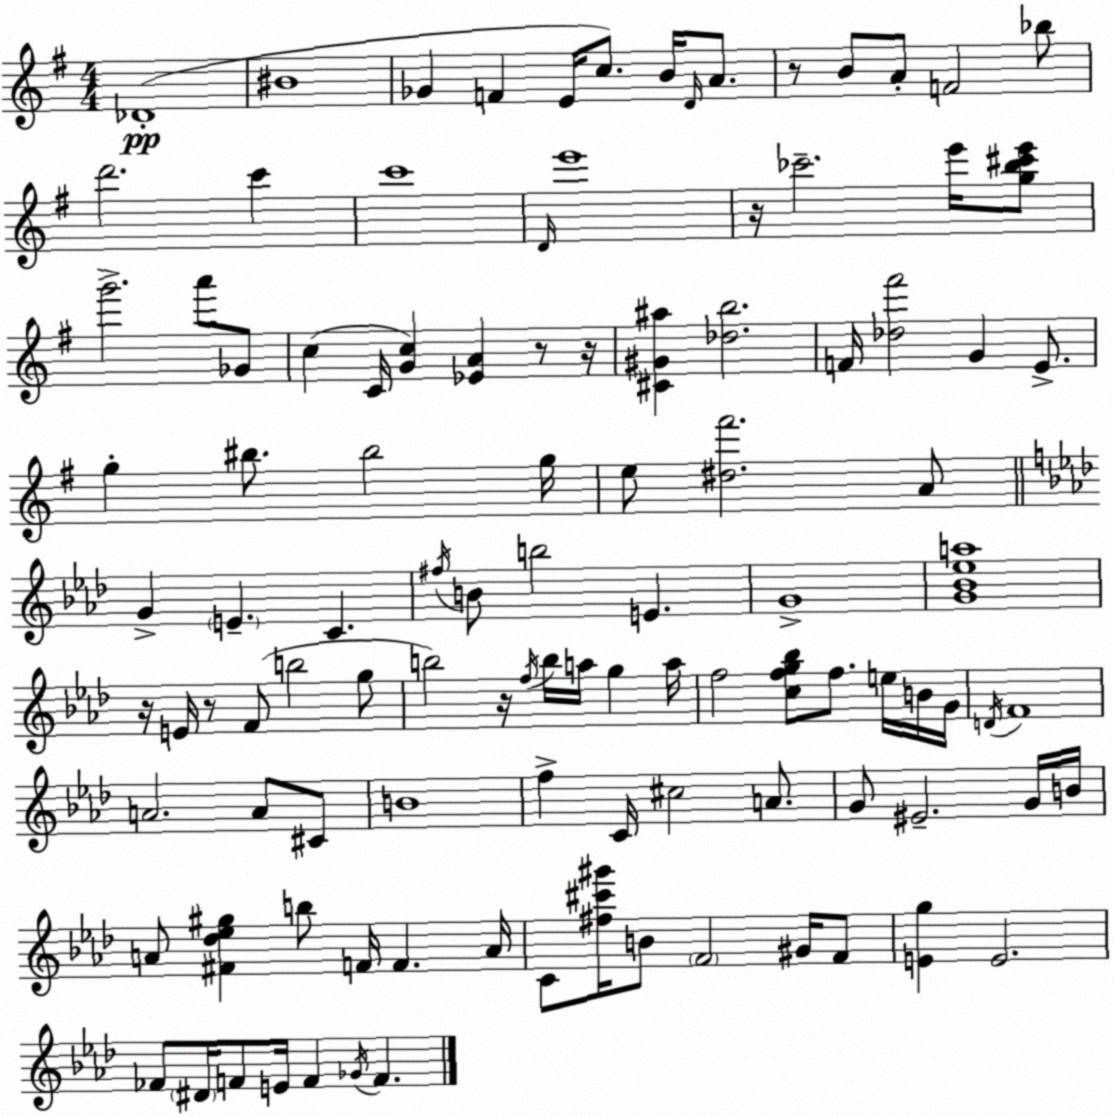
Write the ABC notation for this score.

X:1
T:
M:4/4
L:1/8
K:G
(!pp!._D8 | ^B8 | _G2 =F2 E/2 c3/2) B/2 {D/2} A3/2 | z B .A =F4 _b |
d'6 c'2 | c'8 | {D/2} e'8 | z/2 !tenuto!_c'6 e'/2 [gb^c'e'] |
!accent!g'6 a' _G | (c2 C/2 [Gc]2) [_EA]2 z z/2 | [^C^G^a]2 [_db]6 | =F/2 [_d^f']4 G2 !accent!E3/2 |
.g2 ^b3/2 ^b4 g/2 | e [^df']6 A ||
K:Fm
!accent!G2 !tenuto!=E3 C3 | {/^f/2} =B =b4 =E3 | !accent!G8 | [GBe=a]8 |
z/2 =E/2 z (F =b4 g | =b4) z/2 {/f/2} =b/2 =a/2 g2 =a/2 | f4 [cfgb] f3/2 =e/2 =B/2 G/2 | {/=D/2} F8 |
=A6 =A ^C | =B8 | !accent!f2 C/2 ^c4 =A3/2 | G !tenuto!^E6 G/2 =B/2 |
=A [^Fde^g]2 =b =F/2 =F3 =A/2 | C [^f^c'^g']/2 =B =F4 ^G/2 =F | [=Eg]2 =E6 | _F ^D/2 =F =E/2 =F2 {/_G/2} =F3 |]